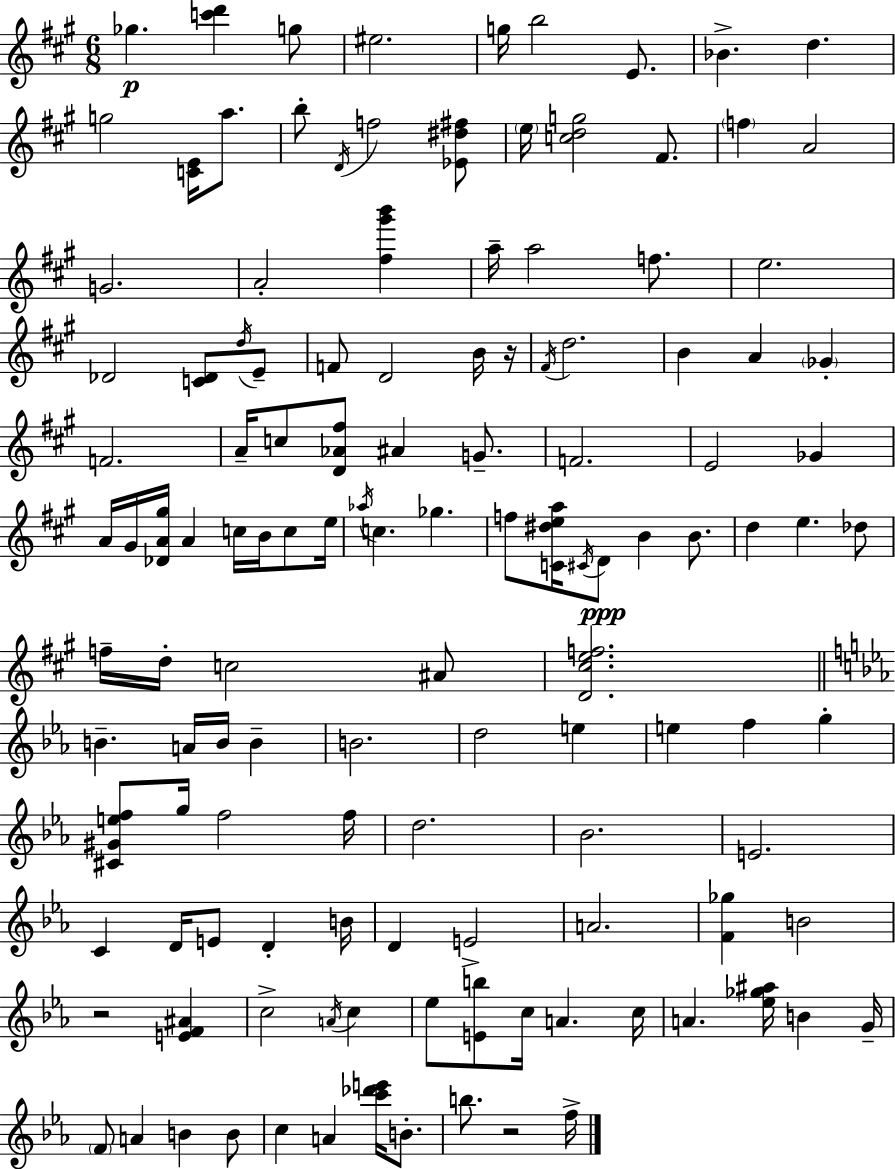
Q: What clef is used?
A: treble